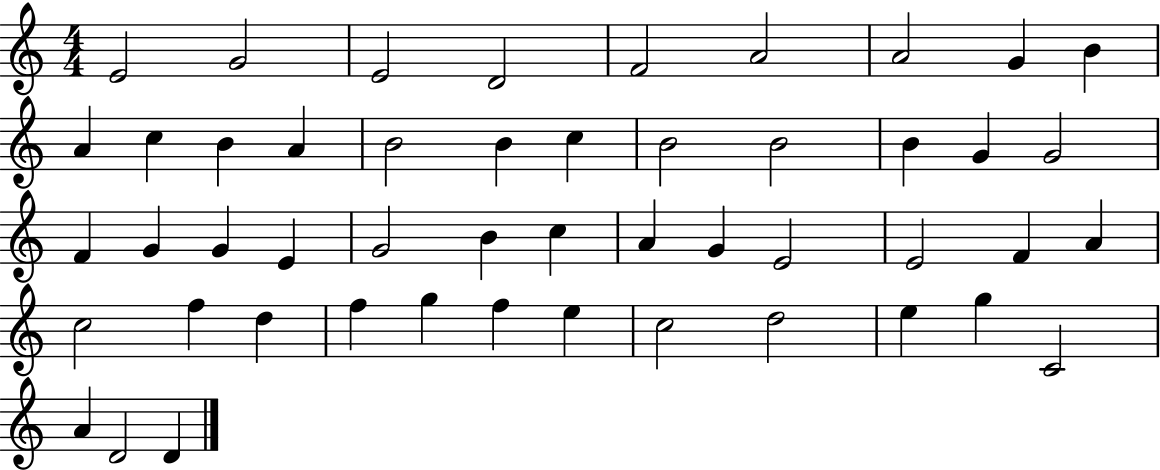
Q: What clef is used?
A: treble